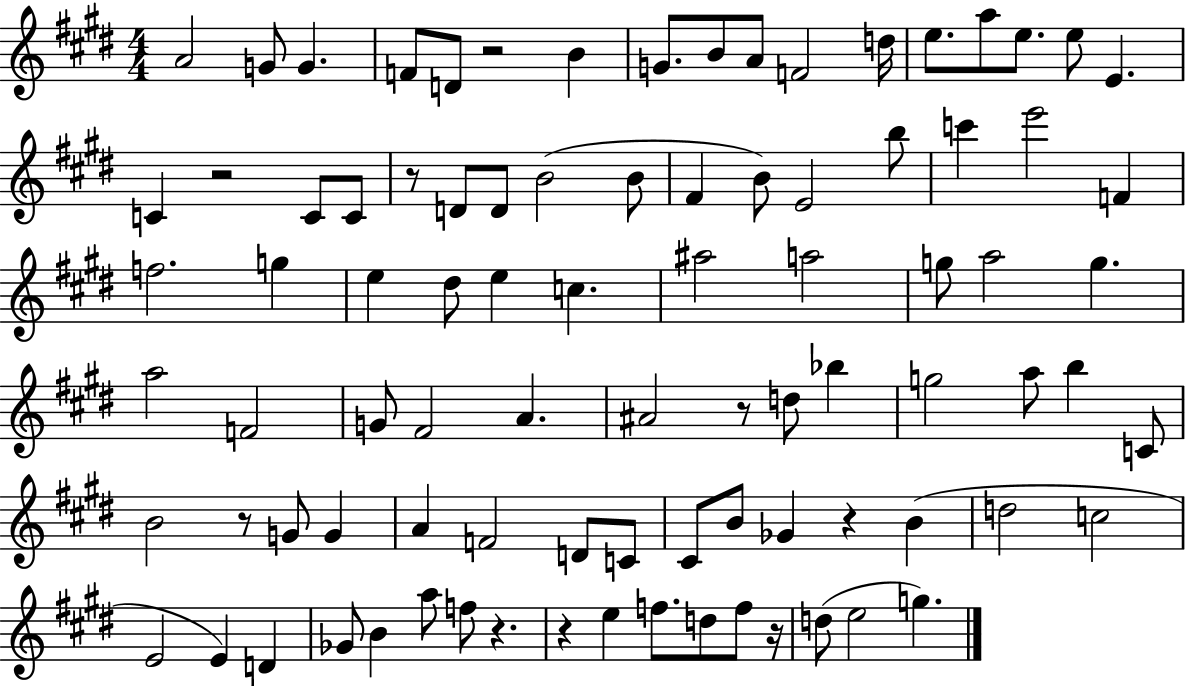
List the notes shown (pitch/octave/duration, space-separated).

A4/h G4/e G4/q. F4/e D4/e R/h B4/q G4/e. B4/e A4/e F4/h D5/s E5/e. A5/e E5/e. E5/e E4/q. C4/q R/h C4/e C4/e R/e D4/e D4/e B4/h B4/e F#4/q B4/e E4/h B5/e C6/q E6/h F4/q F5/h. G5/q E5/q D#5/e E5/q C5/q. A#5/h A5/h G5/e A5/h G5/q. A5/h F4/h G4/e F#4/h A4/q. A#4/h R/e D5/e Bb5/q G5/h A5/e B5/q C4/e B4/h R/e G4/e G4/q A4/q F4/h D4/e C4/e C#4/e B4/e Gb4/q R/q B4/q D5/h C5/h E4/h E4/q D4/q Gb4/e B4/q A5/e F5/e R/q. R/q E5/q F5/e. D5/e F5/e R/s D5/e E5/h G5/q.